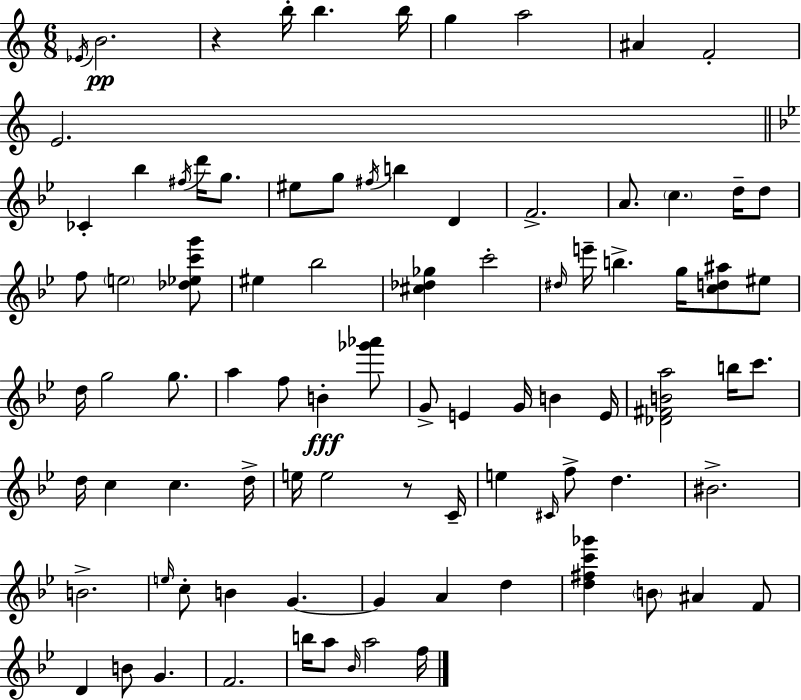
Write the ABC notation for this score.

X:1
T:
M:6/8
L:1/8
K:C
{/_E/2} !pp!B6 | z2 .b/2 b3 b/2 | g2 a4 | ^A2 .F4 |
E6 ||
K:Bb
._C2 b2 {/^f/2} d'/2 g3/2 | ^e g {/^f/2} =b2 D2 | !accent!F6 | A3/2 c3 !tenuto!d/2 d |
f =e4 [_d_ec'g'] | ^e2 b4 | [^c_d_g]2 .=c'4 | {^d/2} !tenuto!=e'/2 !accent!=b3 g/2 [c=d^a] ^e |
d/2 g4 g3/2 | a2 f !fff!.=B2 [_g'_a'] | !accent!G =E2 G/2 =B2 =E/2 | [_D^F=Ba]4 =b/2 c'3/2 |
d/2 c2 c3 !accent!d/2 | =e/2 =e4 z !tenuto!C/2 | =e2 {^C/2} !accent!f d3 | !accent!^B6 |
!accent!=B6 | {=e/2} .c =B2 G3- | G2 A2 d2 | [d^fc'_g']2 =B ^A2 =F |
D2 =B G3 | F6 | =b/2 a {_B/2} a4 f/2 |]